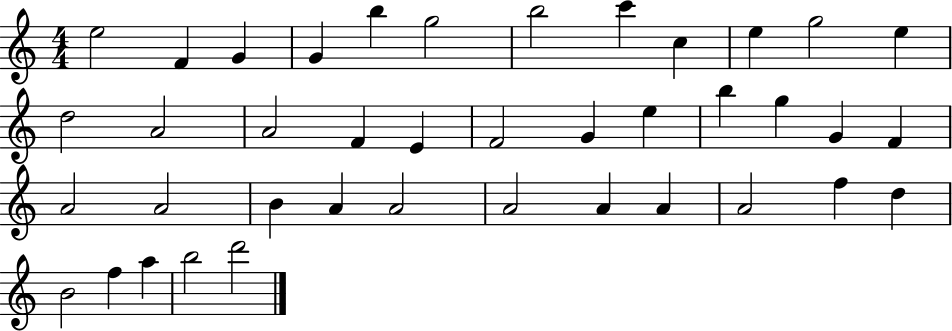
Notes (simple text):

E5/h F4/q G4/q G4/q B5/q G5/h B5/h C6/q C5/q E5/q G5/h E5/q D5/h A4/h A4/h F4/q E4/q F4/h G4/q E5/q B5/q G5/q G4/q F4/q A4/h A4/h B4/q A4/q A4/h A4/h A4/q A4/q A4/h F5/q D5/q B4/h F5/q A5/q B5/h D6/h